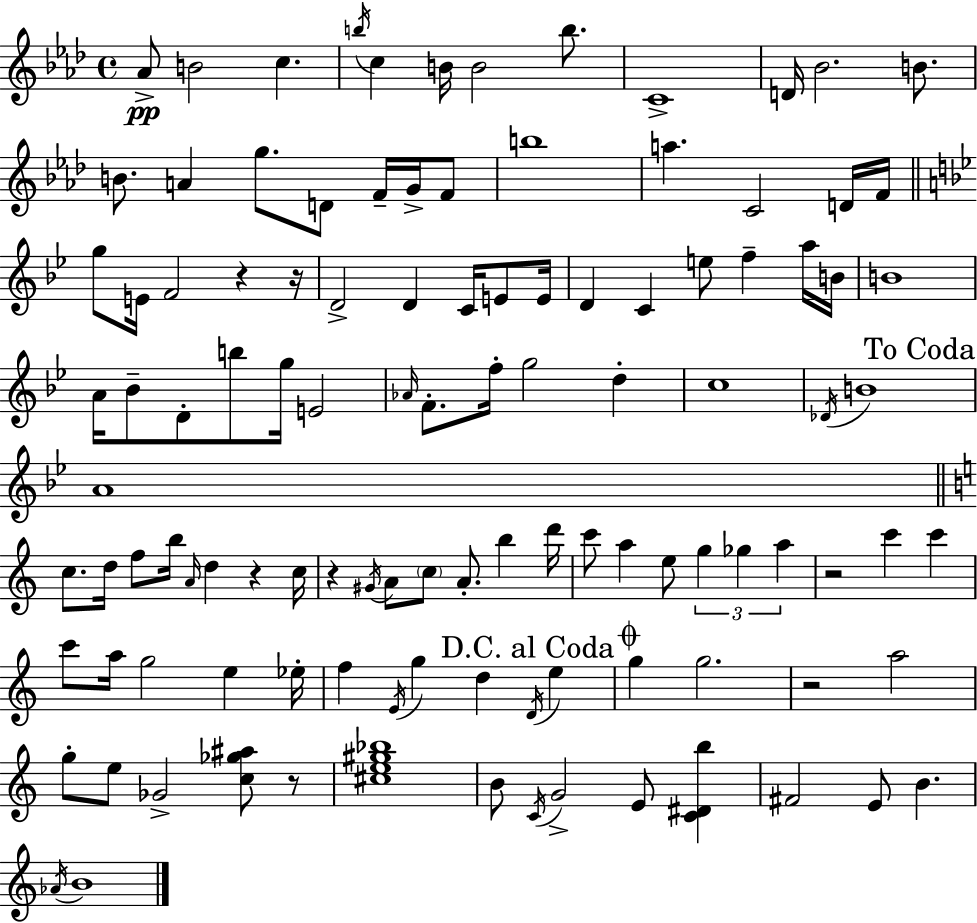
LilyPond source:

{
  \clef treble
  \time 4/4
  \defaultTimeSignature
  \key f \minor
  aes'8->\pp b'2 c''4. | \acciaccatura { b''16 } c''4 b'16 b'2 b''8. | c'1-> | d'16 bes'2. b'8. | \break b'8. a'4 g''8. d'8 f'16-- g'16-> f'8 | b''1 | a''4. c'2 d'16 f'16 | \bar "||" \break \key bes \major g''8 e'16 f'2 r4 r16 | d'2-> d'4 c'16 e'8 e'16 | d'4 c'4 e''8 f''4-- a''16 b'16 | b'1 | \break a'16 bes'8-- d'8-. b''8 g''16 e'2 | \grace { aes'16 } f'8.-. f''16-. g''2 d''4-. | c''1 | \acciaccatura { des'16 } b'1 | \break \once \override Score.RehearsalMark.break-visibility = #begin-of-line-invisible \once \override Score.RehearsalMark.self-alignment-X = #RIGHT \mark "To Coda" a'1 | \bar "||" \break \key c \major c''8. d''16 f''8 b''16 \grace { a'16 } d''4 r4 c''16 | r4 \acciaccatura { gis'16 } a'8 \parenthesize c''8 a'8.-. b''4 d'''16 | c'''8 a''4 e''8 \tuplet 3/2 { g''4 ges''4 a''4 } | r2 c'''4 c'''4 | \break c'''8 a''16 g''2 e''4 ees''16-. | f''4 \acciaccatura { e'16 } g''4 d''4 \acciaccatura { d'16 } e''4 | \once \override Score.RehearsalMark.break-visibility = #begin-of-line-invisible \once \override Score.RehearsalMark.self-alignment-X = #RIGHT \mark "D.C. al Coda" <>^\markup { \musicglyph "scripts.coda" } g''4 g''2. | r2 a''2 | \break g''8-. e''8 ges'2-> <c'' ges'' ais''>8 r8 | <cis'' e'' gis'' bes''>1 | b'8 \acciaccatura { c'16 } g'2-> e'8 <c' dis' b''>4 | fis'2 e'8 b'4. | \break \acciaccatura { aes'16 } b'1 | \bar "|."
}